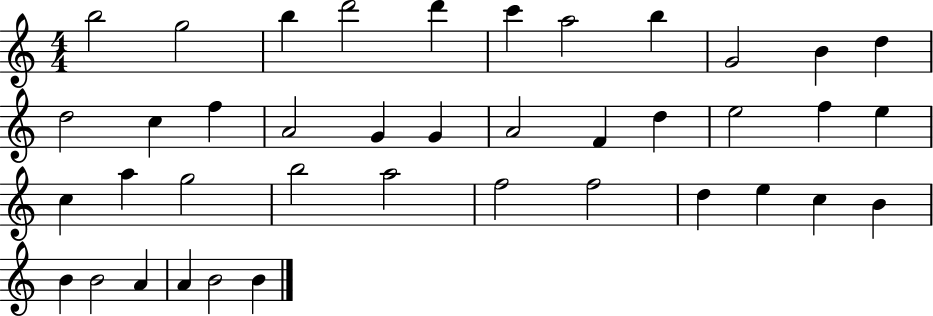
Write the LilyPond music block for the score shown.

{
  \clef treble
  \numericTimeSignature
  \time 4/4
  \key c \major
  b''2 g''2 | b''4 d'''2 d'''4 | c'''4 a''2 b''4 | g'2 b'4 d''4 | \break d''2 c''4 f''4 | a'2 g'4 g'4 | a'2 f'4 d''4 | e''2 f''4 e''4 | \break c''4 a''4 g''2 | b''2 a''2 | f''2 f''2 | d''4 e''4 c''4 b'4 | \break b'4 b'2 a'4 | a'4 b'2 b'4 | \bar "|."
}